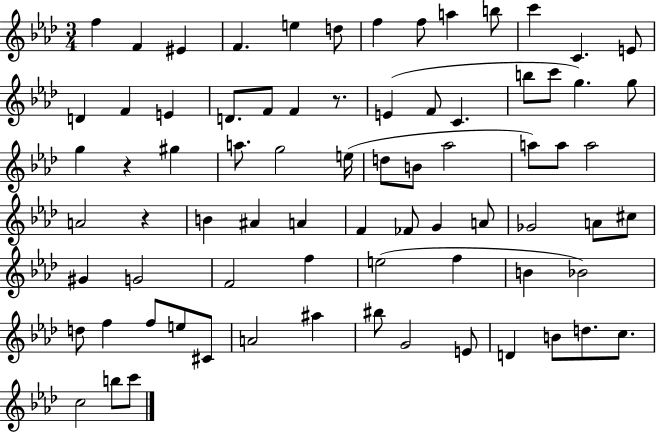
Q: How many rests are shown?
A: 3